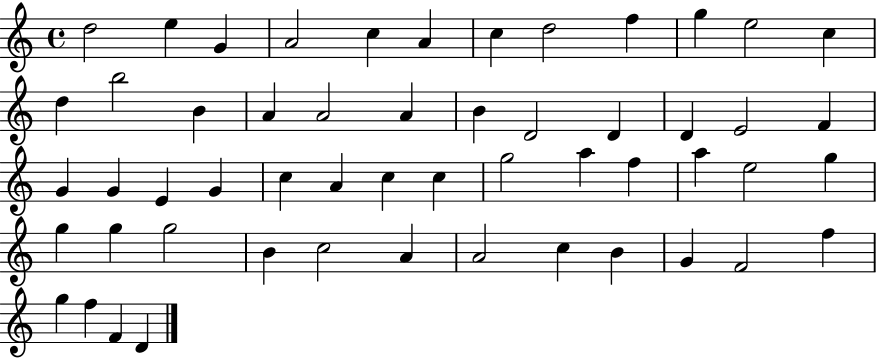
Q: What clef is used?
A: treble